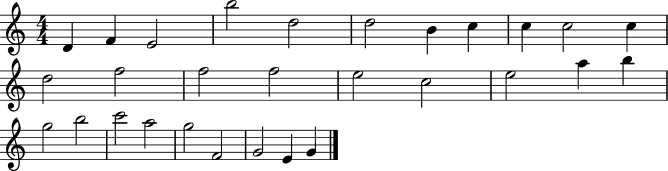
X:1
T:
M:4/4
L:1/8
K:C
D2 F2 E4 | b4 d4 | d4 B2 c2 | c2 c4 c2 |
d4 f4 | f4 f4 | e4 c4 | e4 a2 b2 |
g4 b4 | c'4 a4 | g4 F4 | G4 E2 G2 |]